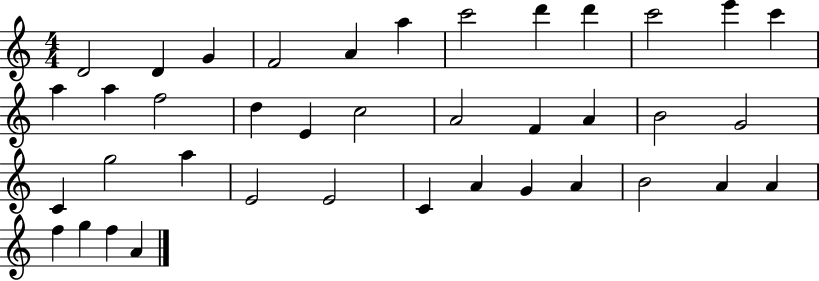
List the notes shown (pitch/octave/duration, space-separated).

D4/h D4/q G4/q F4/h A4/q A5/q C6/h D6/q D6/q C6/h E6/q C6/q A5/q A5/q F5/h D5/q E4/q C5/h A4/h F4/q A4/q B4/h G4/h C4/q G5/h A5/q E4/h E4/h C4/q A4/q G4/q A4/q B4/h A4/q A4/q F5/q G5/q F5/q A4/q